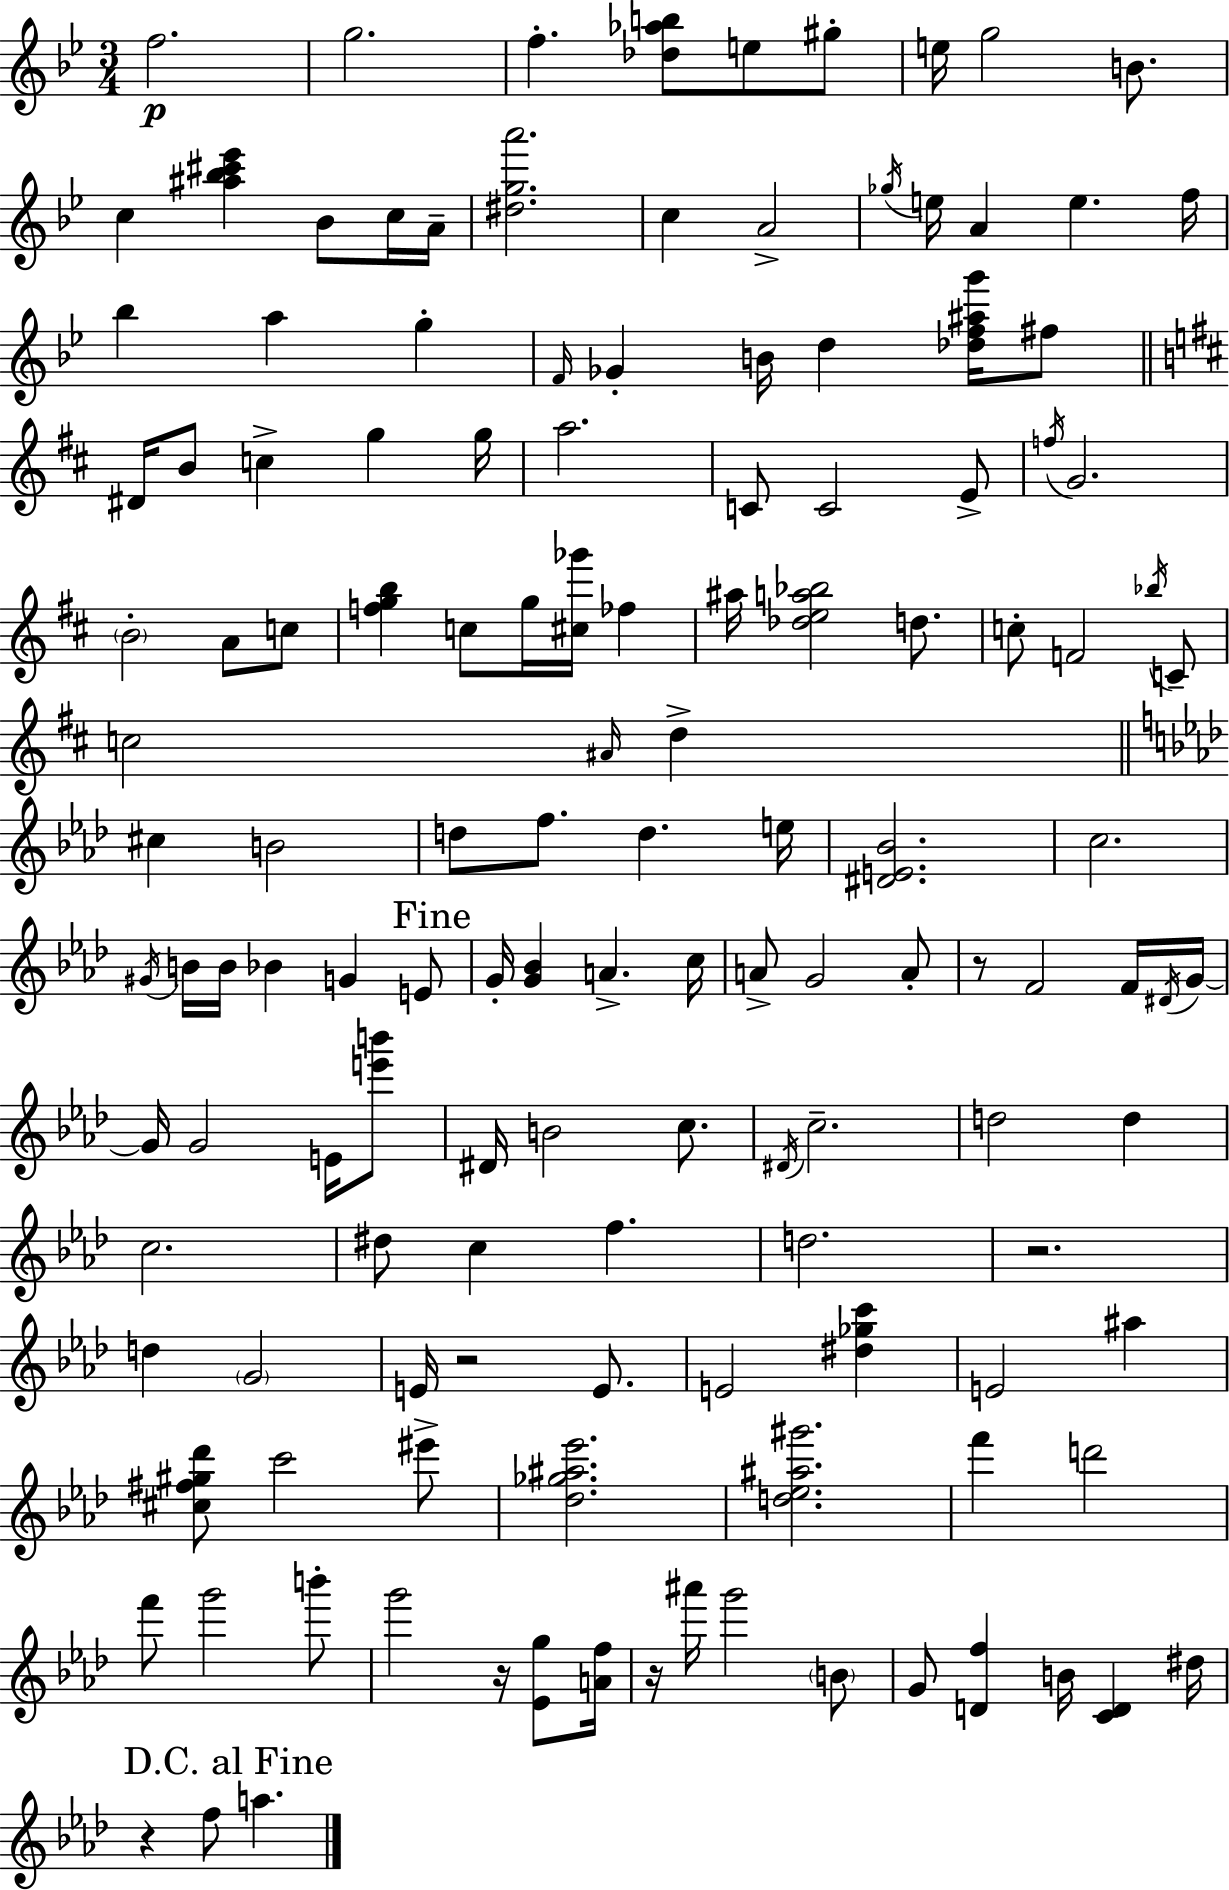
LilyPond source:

{
  \clef treble
  \numericTimeSignature
  \time 3/4
  \key g \minor
  f''2.\p | g''2. | f''4.-. <des'' aes'' b''>8 e''8 gis''8-. | e''16 g''2 b'8. | \break c''4 <ais'' bes'' cis''' ees'''>4 bes'8 c''16 a'16-- | <dis'' g'' a'''>2. | c''4 a'2-> | \acciaccatura { ges''16 } e''16 a'4 e''4. f''16 | \break bes''4 a''4 g''4-. | \grace { f'16 } ges'4-. b'16 d''4 <des'' f'' ais'' g'''>16 fis''8 | \bar "||" \break \key d \major dis'16 b'8 c''4-> g''4 g''16 | a''2. | c'8 c'2 e'8-> | \acciaccatura { f''16 } g'2. | \break \parenthesize b'2-. a'8 c''8 | <f'' g'' b''>4 c''8 g''16 <cis'' ges'''>16 fes''4 | ais''16 <des'' e'' a'' bes''>2 d''8. | c''8-. f'2 \acciaccatura { bes''16 } c'8-- | \break c''2 \grace { ais'16 } d''4-> | \bar "||" \break \key f \minor cis''4 b'2 | d''8 f''8. d''4. e''16 | <dis' e' bes'>2. | c''2. | \break \acciaccatura { gis'16 } b'16 b'16 bes'4 g'4 e'8 | \once \override Score.RehearsalMark.break-visibility = #begin-of-line-invisible \once \override Score.RehearsalMark.self-alignment-X = #RIGHT \mark "Fine" g'16-. <g' bes'>4 a'4.-> c''16 | a'8-> g'2 a'8-. | r8 f'2 f'16 \acciaccatura { dis'16 } g'16~ | \break g'16 g'2 e'16 <e''' b'''>8 | dis'16 b'2 c''8. | \acciaccatura { dis'16 } c''2.-- | d''2 d''4 | \break c''2. | dis''8 c''4 f''4. | d''2. | r2. | \break d''4 \parenthesize g'2 | e'16 r2 e'8. | e'2 <dis'' ges'' c'''>4 | e'2 ais''4 | \break <cis'' fis'' gis'' des'''>8 c'''2 eis'''8-> | <des'' ges'' ais'' ees'''>2. | <d'' ees'' ais'' gis'''>2. | f'''4 d'''2 | \break f'''8 g'''2 b'''8-. | g'''2 r16 <ees' g''>8 <a' f''>16 | r16 ais'''16 g'''2 \parenthesize b'8 | g'8 <d' f''>4 b'16 <c' d'>4 dis''16 | \break r4 f''8 a''4. | \once \override Score.RehearsalMark.break-visibility = #begin-of-line-invisible \once \override Score.RehearsalMark.self-alignment-X = #RIGHT \mark "D.C. al Fine" \bar "|."
}